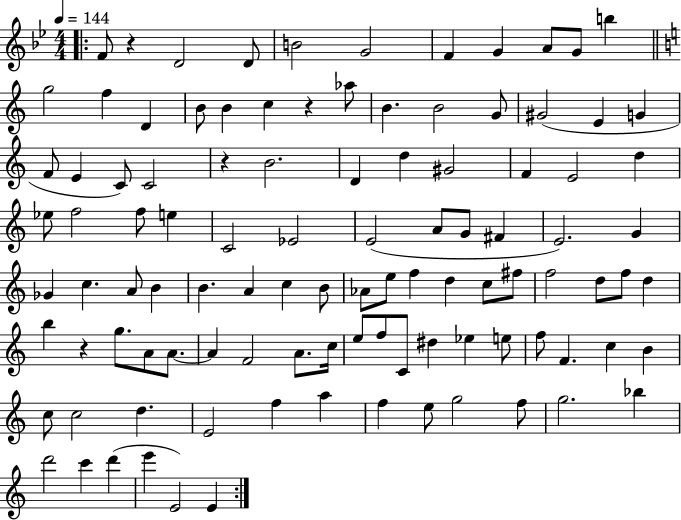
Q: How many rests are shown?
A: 4